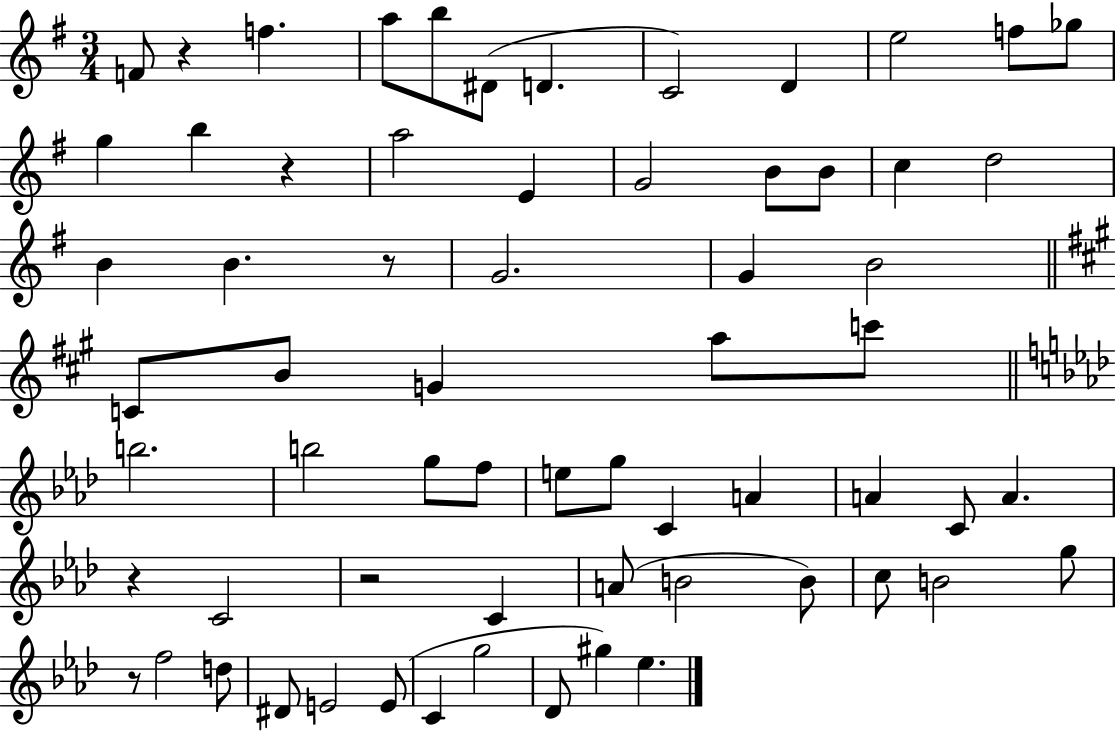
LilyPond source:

{
  \clef treble
  \numericTimeSignature
  \time 3/4
  \key g \major
  f'8 r4 f''4. | a''8 b''8 dis'8( d'4. | c'2) d'4 | e''2 f''8 ges''8 | \break g''4 b''4 r4 | a''2 e'4 | g'2 b'8 b'8 | c''4 d''2 | \break b'4 b'4. r8 | g'2. | g'4 b'2 | \bar "||" \break \key a \major c'8 b'8 g'4 a''8 c'''8 | \bar "||" \break \key aes \major b''2. | b''2 g''8 f''8 | e''8 g''8 c'4 a'4 | a'4 c'8 a'4. | \break r4 c'2 | r2 c'4 | a'8( b'2 b'8) | c''8 b'2 g''8 | \break r8 f''2 d''8 | dis'8 e'2 e'8( | c'4 g''2 | des'8 gis''4) ees''4. | \break \bar "|."
}